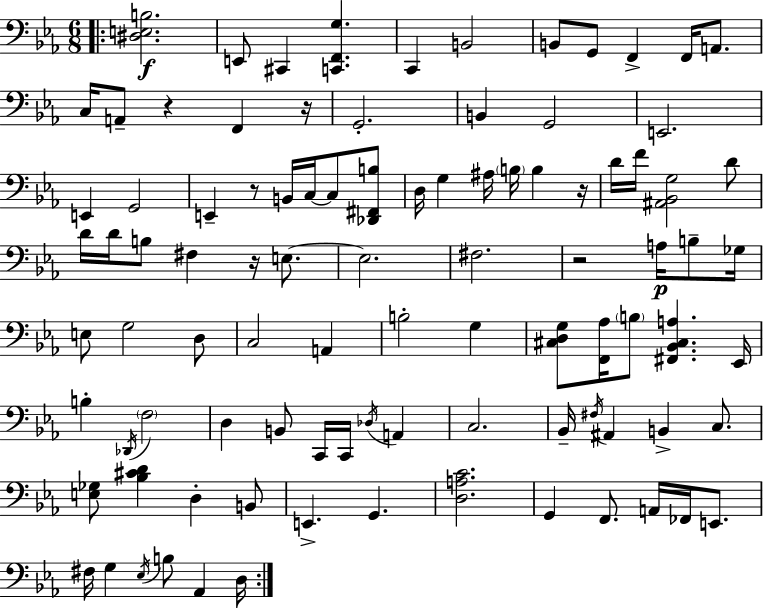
{
  \clef bass
  \numericTimeSignature
  \time 6/8
  \key ees \major
  \repeat volta 2 { \bar ".|:" <dis e b>2.\f | e,8 cis,4 <c, f, g>4. | c,4 b,2 | b,8 g,8 f,4-> f,16 a,8. | \break c16 a,8-- r4 f,4 r16 | g,2.-. | b,4 g,2 | e,2. | \break e,4 g,2 | e,4-- r8 b,16 c16~ c8 <des, fis, b>8 | d16 g4 ais16 \parenthesize b16 b4 r16 | d'16 f'16 <ais, bes, g>2 d'8 | \break d'16 d'16 b8 fis4 r16 e8.~ | e2. | fis2. | r2 a16\p b8-- ges16 | \break e8 g2 d8 | c2 a,4 | b2-. g4 | <cis d g>8 <f, aes>16 \parenthesize b8 <fis, bes, cis a>4. ees,16 | \break b4-. \acciaccatura { des,16 } \parenthesize f2 | d4 b,8 c,16 c,16 \acciaccatura { des16 } a,4 | c2. | bes,16-- \acciaccatura { fis16 } ais,4 b,4-> c8. | \break <e ges>8 <bes cis' d'>4 d4-. b,8 | e,4.-> g,4. | <d a c'>2. | g,4 f,8. a,16 fes,16 e,8. | \break fis16 g4 \acciaccatura { ees16 } b8 aes,4 d16 | }
}